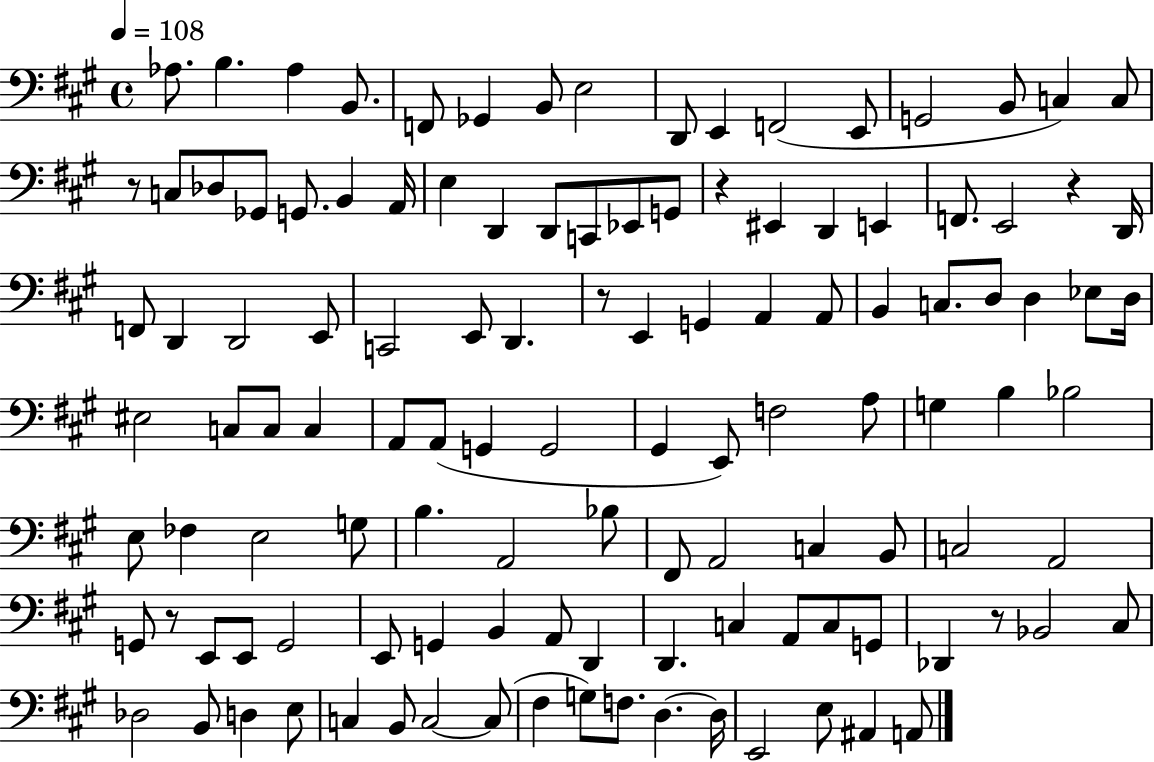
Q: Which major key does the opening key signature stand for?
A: A major